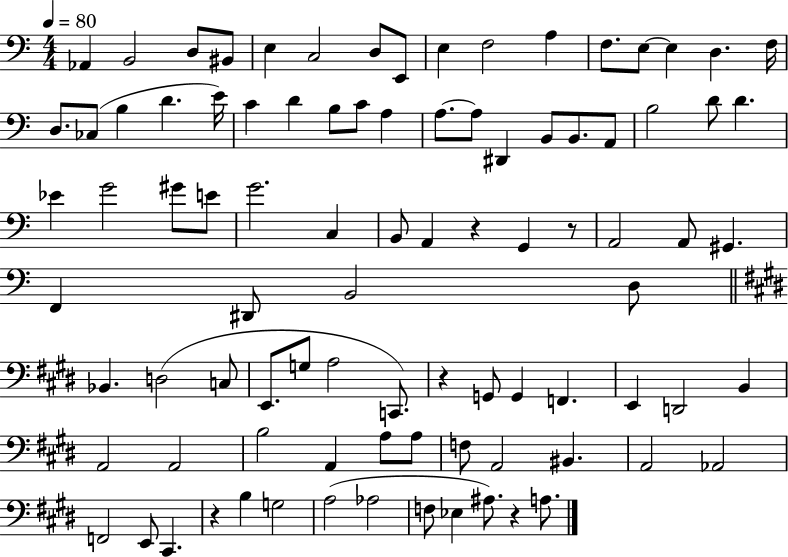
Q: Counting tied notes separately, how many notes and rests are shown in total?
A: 91